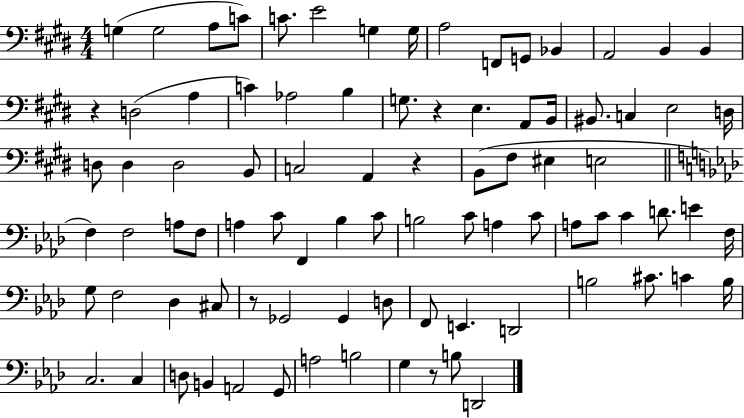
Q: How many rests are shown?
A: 5